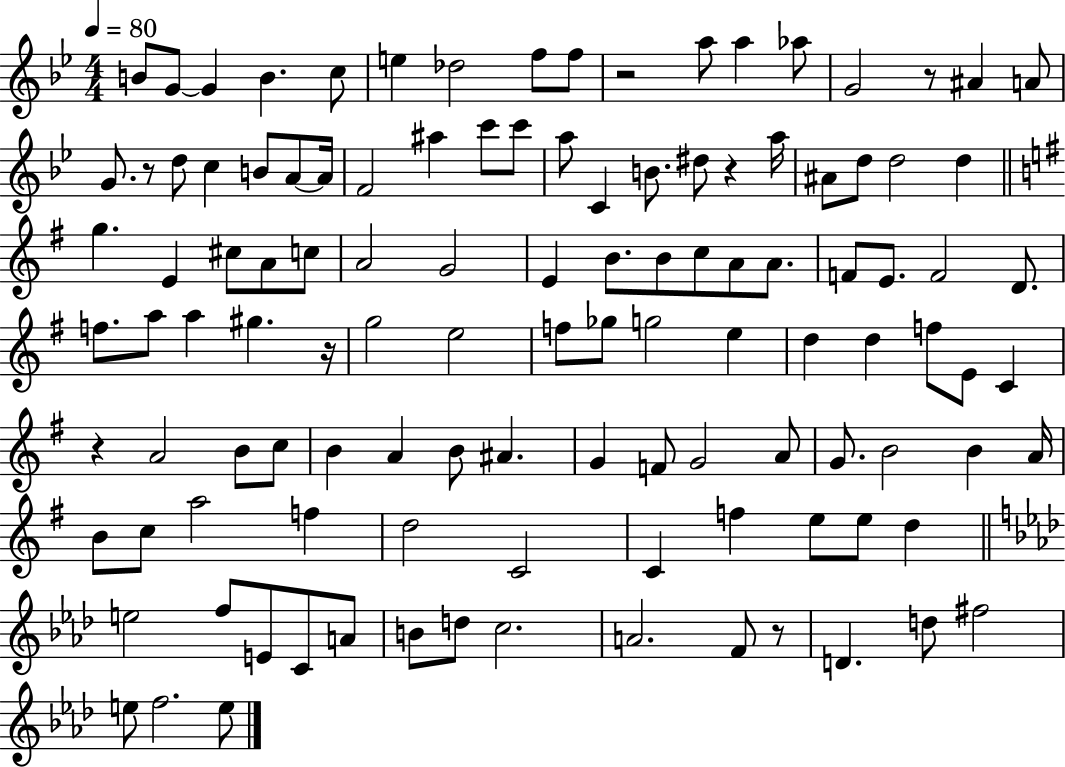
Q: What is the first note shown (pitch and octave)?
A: B4